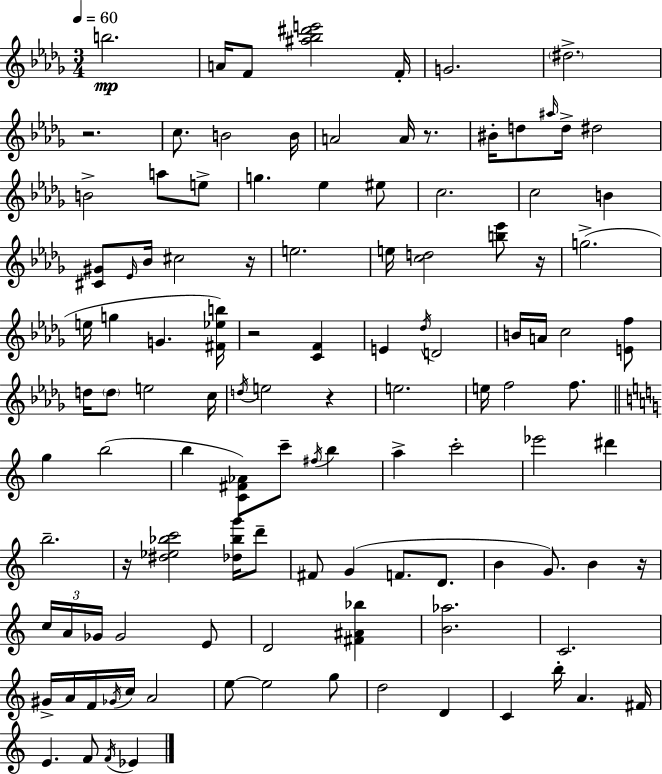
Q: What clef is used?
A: treble